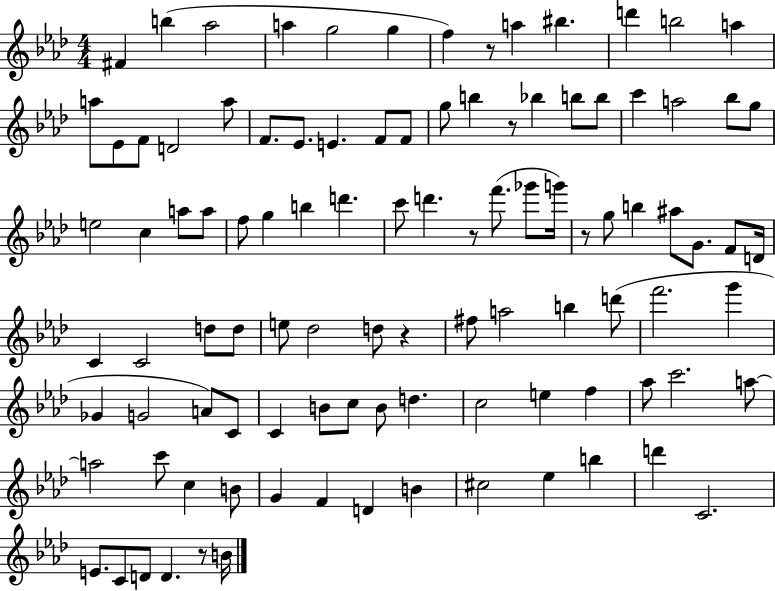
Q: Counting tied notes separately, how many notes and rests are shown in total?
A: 102